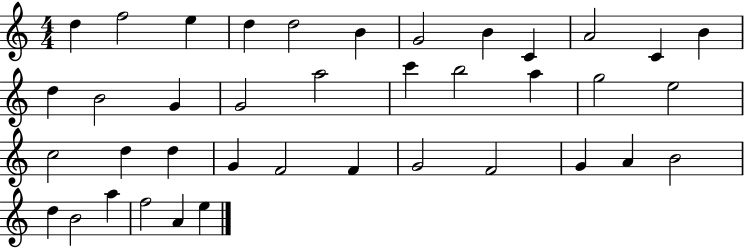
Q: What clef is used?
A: treble